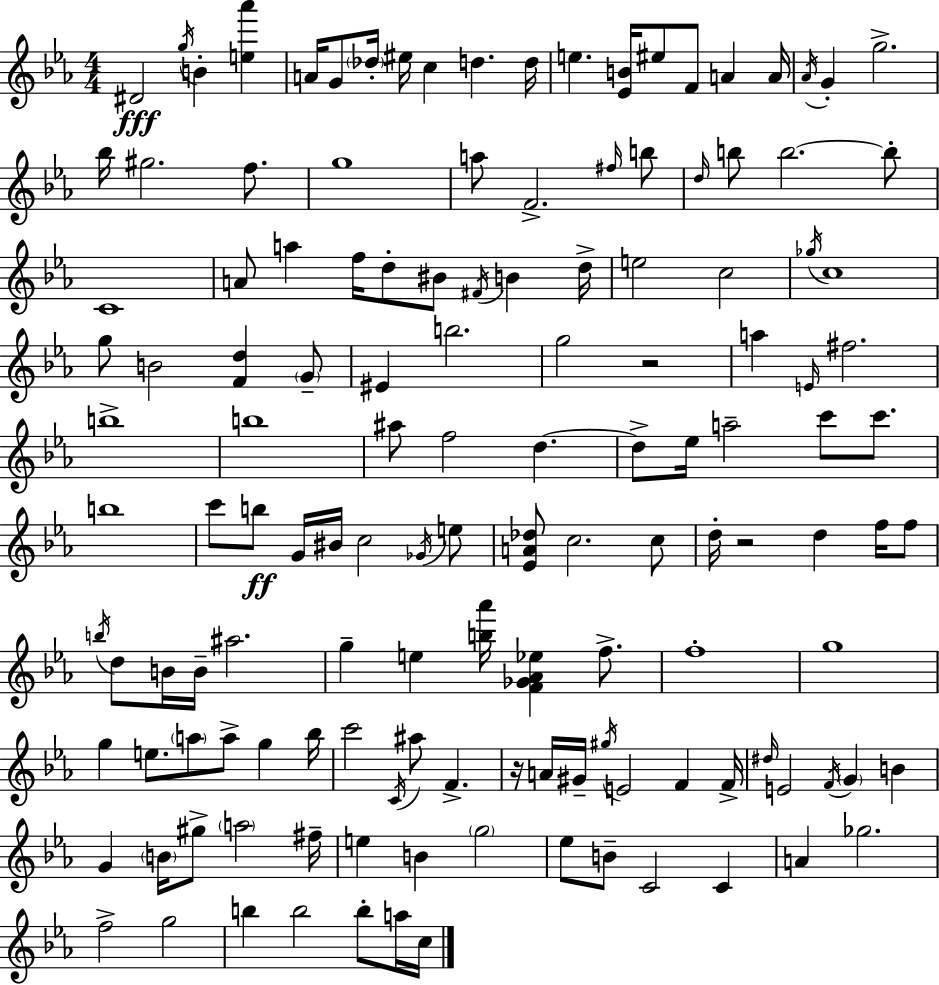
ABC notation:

X:1
T:
M:4/4
L:1/8
K:Eb
!fff!^D4 {/g/2} .=B2 [=ea']2 | =A/2 G ._d/2 ^e/2 c2 =d3 =d/2 | =e3 [_E=B]/2 ^e F =A2 =A/2 | {/A/2} .G2 !accent!g6 |
b/2 ^g6 f3/2 | g8 | =a !accent!F6 {^f/2} =b | {d/2} =b =b6- .=b |
C8 | =A =a2 f/2 .d ^B {/^F/2} =B2 !accent!d/2 | =e4 c4 | {/_g/2} c8 |
g =B4 [Fd]2 !tenuto!G | ^E2 =b6 | g4 z4 | =a2 {=E/2} ^f6 |
!accent!=b8 | =b8 | ^a f4 d3- | !accent!d e/2 !tenuto!=a4 c' c'3/2 |
=b8 | c' !ff!=b G/2 ^B/2 c4 {/_G/2} =e | [E=A_d] c6 c | .d/2 z4 d2 f/2 f |
{/=b/2} d =B/2 !tenuto!=B/2 ^a6 | !tenuto!g2 =e2 [=ba']/2 [F_GA_e]2 !accent!f3/2 | .f8 | g8 |
g2 =e3/2 =a !accent!=a g2 b/2 | c'4 {/C/2} ^a !accent!F3 | z/2 =A/2 !tenuto!^G/2 {/^g/2} =E4 F2 !accent!F/2 | {^d/2} =E4 {/F/2} G2 =B2 |
G2 =B/2 !accent!^g =a4 !tenuto!^f/2 | =e2 =B2 g4 | e !tenuto!=B C4 C2 | =A2 _g6 |
!accent!f4 g4 | =b2 =b4 .=b =a/2 c/2 |]